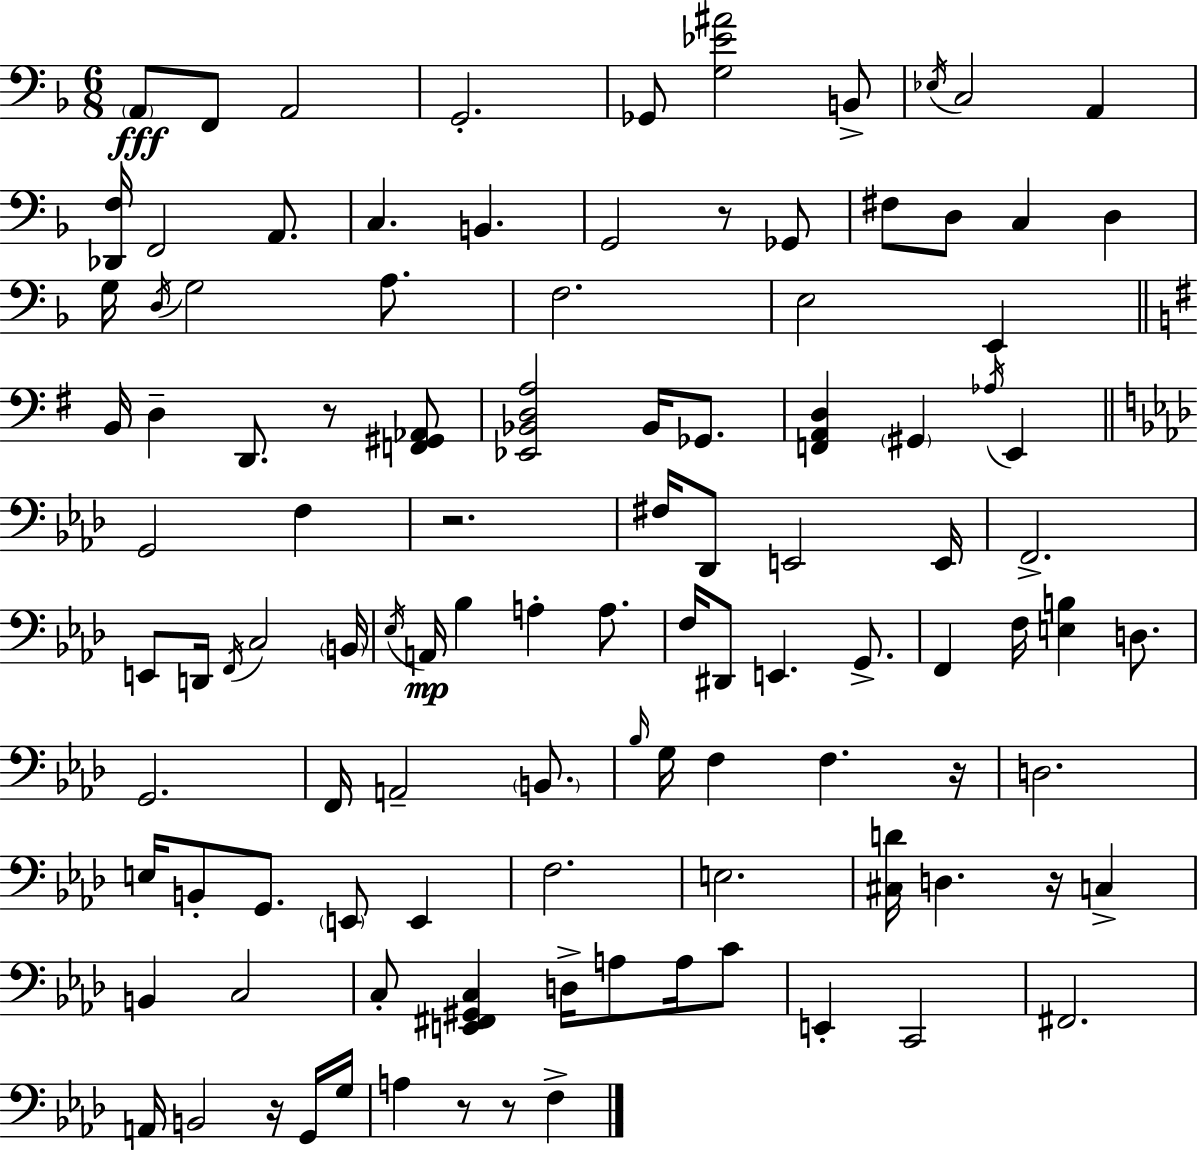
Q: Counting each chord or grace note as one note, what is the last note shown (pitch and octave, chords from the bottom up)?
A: F3